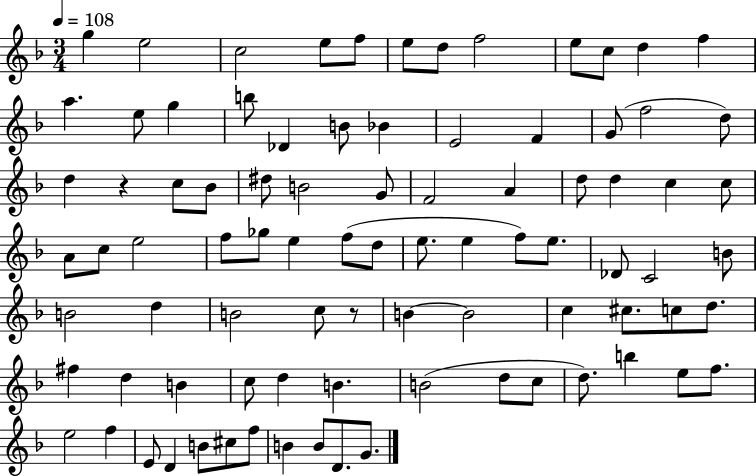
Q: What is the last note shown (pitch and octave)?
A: G4